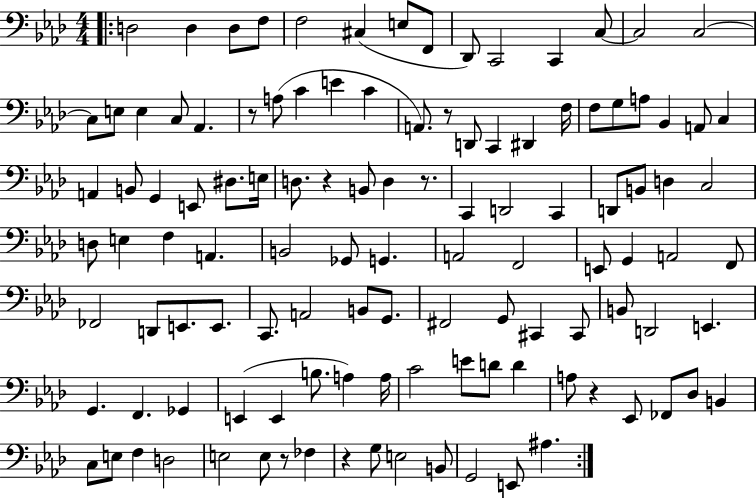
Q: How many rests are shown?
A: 7